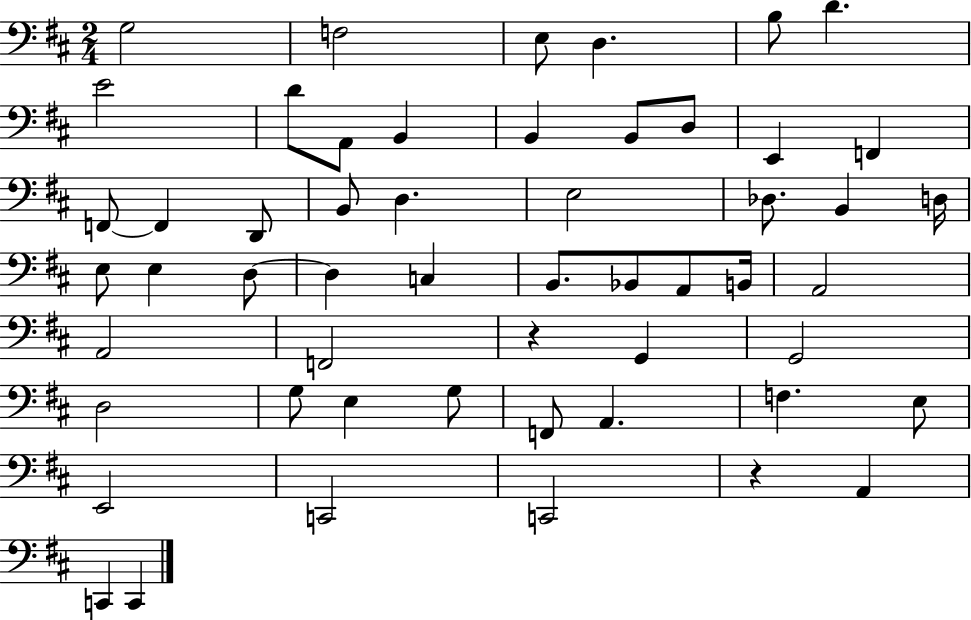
{
  \clef bass
  \numericTimeSignature
  \time 2/4
  \key d \major
  g2 | f2 | e8 d4. | b8 d'4. | \break e'2 | d'8 a,8 b,4 | b,4 b,8 d8 | e,4 f,4 | \break f,8~ f,4 d,8 | b,8 d4. | e2 | des8. b,4 d16 | \break e8 e4 d8~ | d4 c4 | b,8. bes,8 a,8 b,16 | a,2 | \break a,2 | f,2 | r4 g,4 | g,2 | \break d2 | g8 e4 g8 | f,8 a,4. | f4. e8 | \break e,2 | c,2 | c,2 | r4 a,4 | \break c,4 c,4 | \bar "|."
}